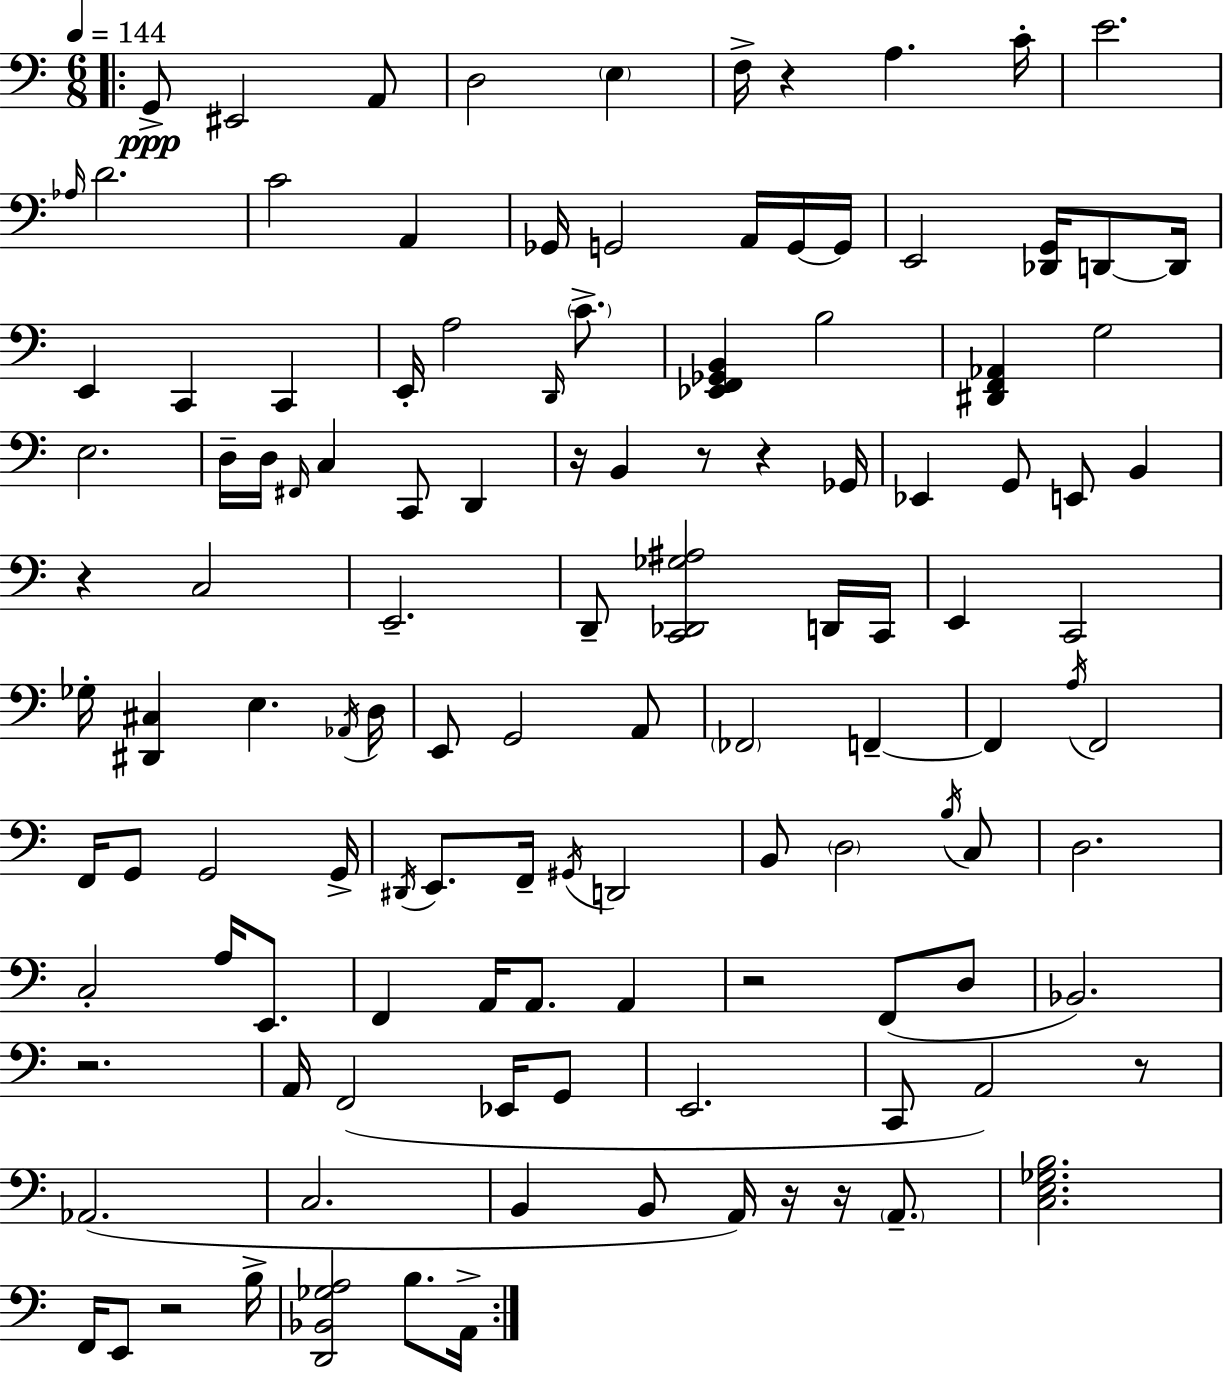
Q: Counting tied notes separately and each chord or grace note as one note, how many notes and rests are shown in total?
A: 122